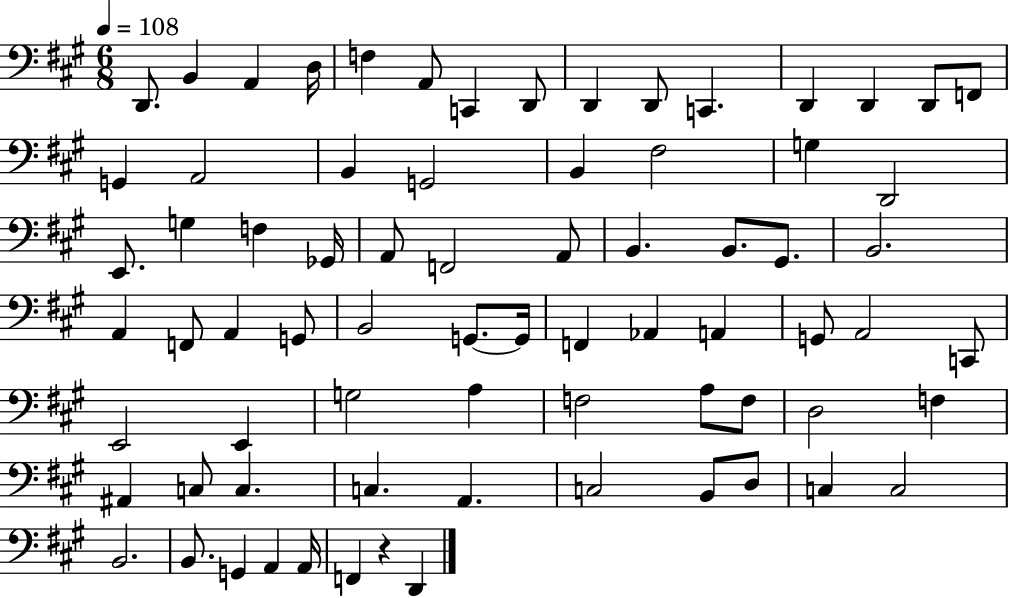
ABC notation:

X:1
T:
M:6/8
L:1/8
Q:1/4=108
K:A clef=bass
D,,3/2 B,,2 A,,2 D,/2 | =F,2 A,, =C,,2 D,, | D,,2 D,, =C,,3 | D,,2 D,,2 D,, =F,, |
=G,,2 A,,4 | B,,2 =G,,4 | B,,2 F,4 | =G,2 D,,4 |
E,,3/2 =G,2 =F,2 _G,,/2 | A,, =F,,4 A,, | B,,3 B,,3/2 G,,3/2 | B,,6 |
A,,2 =F,, A,,2 =G,, | B,,4 =G,,3/2- =G,,/2 | =F,,2 _A,,2 =A,,2 | =G,, A,,4 =C,, |
E,,4 E,,2 | =G,4 A,2 | =F,4 A, =F, | D,4 =F,2 |
^A,,2 =C, =C,3 | =C,3 A,,3 | =C,4 B,, D, | =C,2 =C,4 |
B,,6 | B,,3/2 =G,,2 A,,2 A,,/2 | =F,,2 z2 D,,2 |]